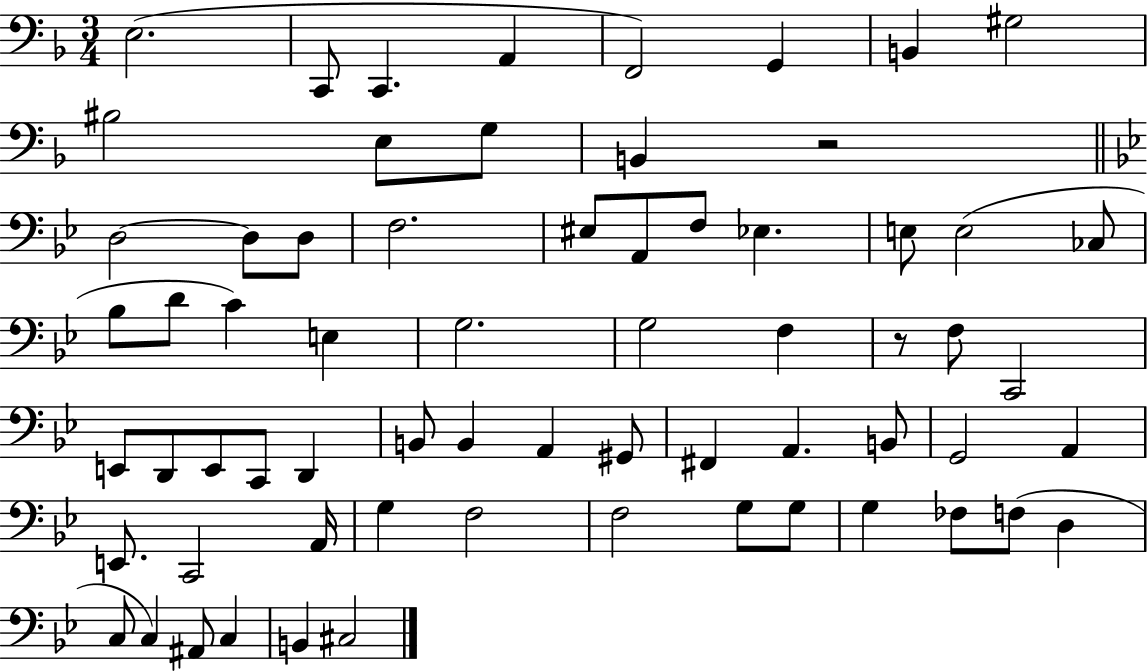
E3/h. C2/e C2/q. A2/q F2/h G2/q B2/q G#3/h B#3/h E3/e G3/e B2/q R/h D3/h D3/e D3/e F3/h. E#3/e A2/e F3/e Eb3/q. E3/e E3/h Cb3/e Bb3/e D4/e C4/q E3/q G3/h. G3/h F3/q R/e F3/e C2/h E2/e D2/e E2/e C2/e D2/q B2/e B2/q A2/q G#2/e F#2/q A2/q. B2/e G2/h A2/q E2/e. C2/h A2/s G3/q F3/h F3/h G3/e G3/e G3/q Fb3/e F3/e D3/q C3/e C3/q A#2/e C3/q B2/q C#3/h